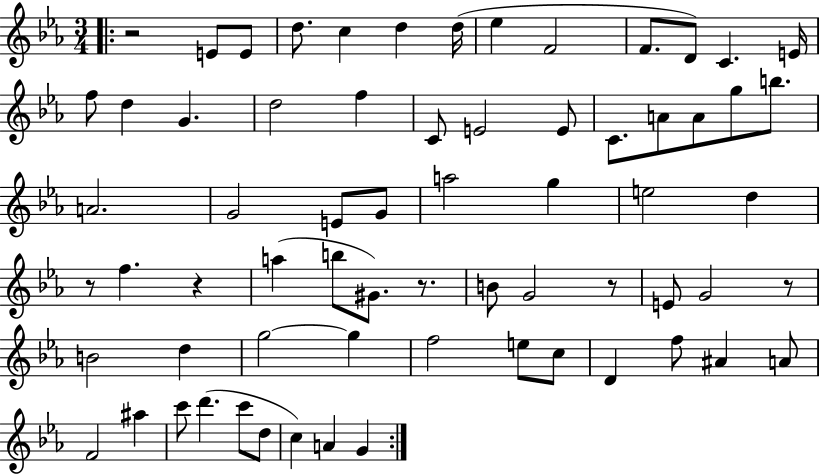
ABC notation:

X:1
T:
M:3/4
L:1/8
K:Eb
|: z4 =E =E | d3/2 c2 d2 (d/2 | e2 F4 | F3/2 D) C3 =E/2 |
f d2 G3 | d4 f2 | C =E4 =E | C3/2 =A =A g =b3/2 |
=A6 | G4 =E G | =a4 g2 | =e4 d2 |
z f3 z2 | (=a2 =b ^G3/2) z3/2 | =B G4 z | =E G4 z |
=B4 d2 | g4- g2 | f4 =e c | D2 f ^A2 =A |
F4 ^a2 | c' (d'3 c' d | c2) =A2 G2 :|